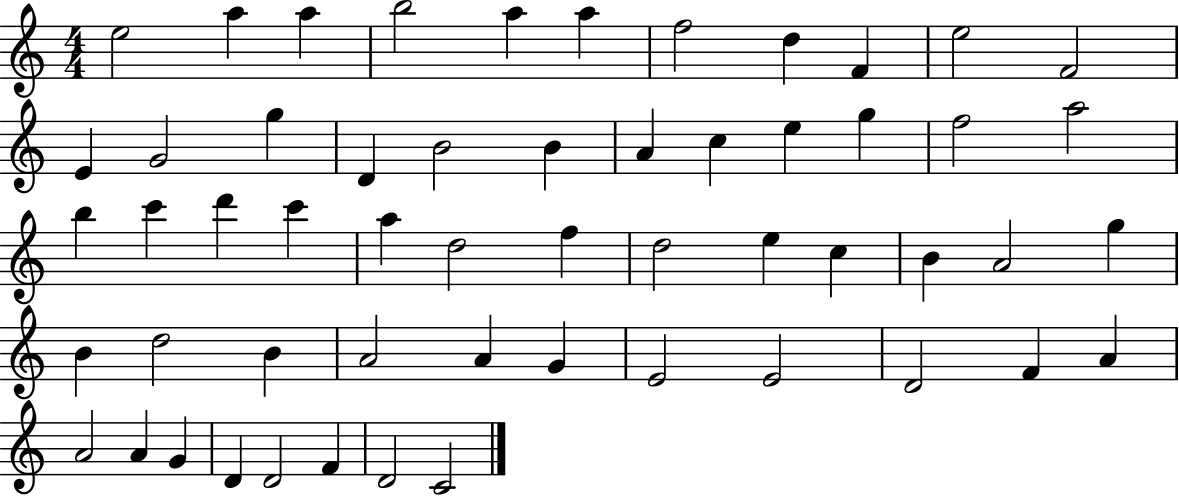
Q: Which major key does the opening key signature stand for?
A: C major